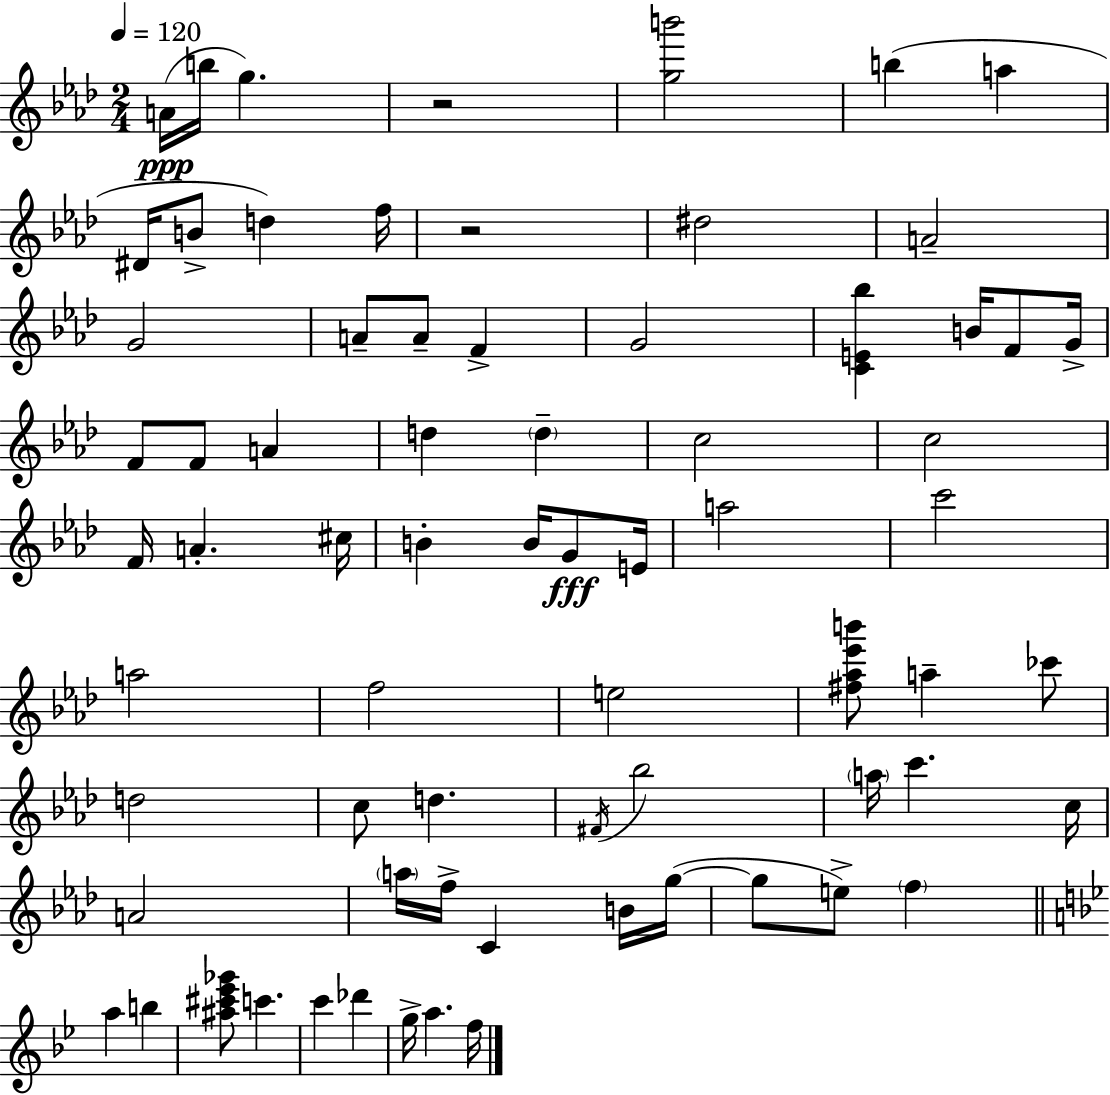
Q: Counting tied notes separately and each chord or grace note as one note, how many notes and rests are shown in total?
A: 71